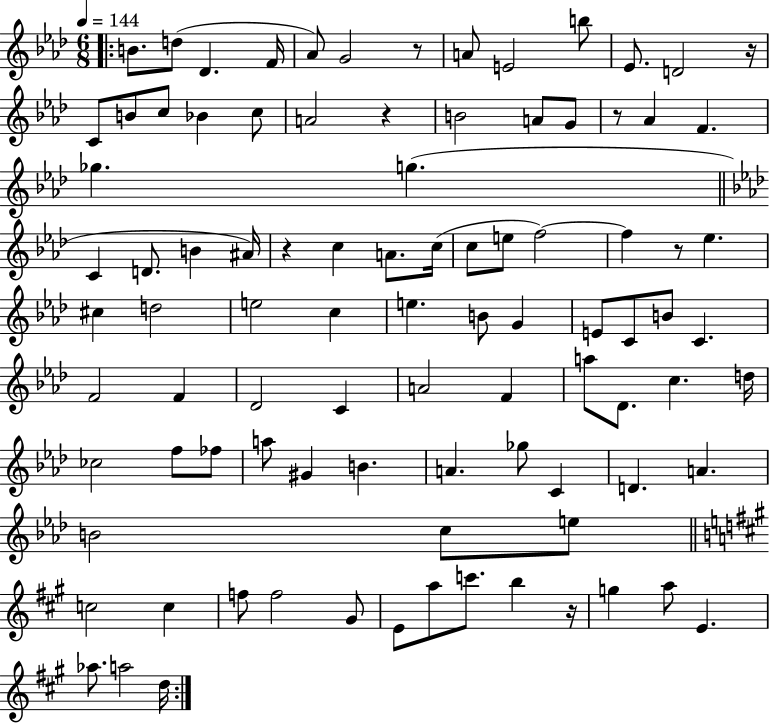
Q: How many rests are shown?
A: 7